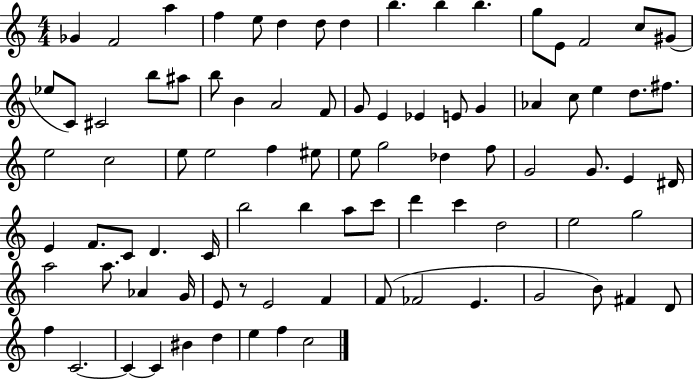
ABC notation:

X:1
T:
M:4/4
L:1/8
K:C
_G2 F4 a2 | f2 e d2 d d2 | b3 b2 b3 | g E F4 c (^G |
_e C) ^C4 b ^a | b B2 A4 F | G E2 _E2 =E G2 | _A2 c e2 d3/2 ^f3/2 |
e4 c4 | e e4 f2 ^e | e g4 _d2 f | G4 G3/2 E2 ^D/2 |
E2 F3/2 C D3 C/2 | b4 b2 a c' | d'2 c'2 d4 | e4 g4 |
a4 a3/2 _A2 G/2 | E z E4 F2 | (F _F4 E3 | G4 B) ^F2 D |
f2 C6- | C2- C2 ^B2 d2 | e2 f2 c4 |]